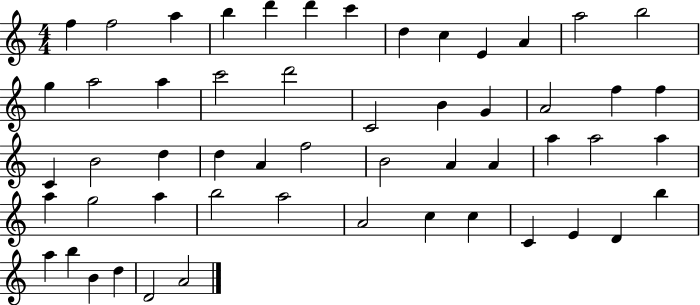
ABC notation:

X:1
T:
M:4/4
L:1/8
K:C
f2 f4 a2 | b2 d'2 d'2 c'2 | d2 c2 E2 A2 | a4 b4 |
g2 a4 a2 | c'4 d'4 | C4 B2 G2 | A4 f2 f2 |
C2 B4 d2 | d2 A2 f4 | B4 A2 A2 | a2 a4 a2 |
a2 g4 a2 | b4 a4 | A4 c2 c2 | C2 E2 D2 b2 |
a2 b2 B2 d2 | D4 A4 |]